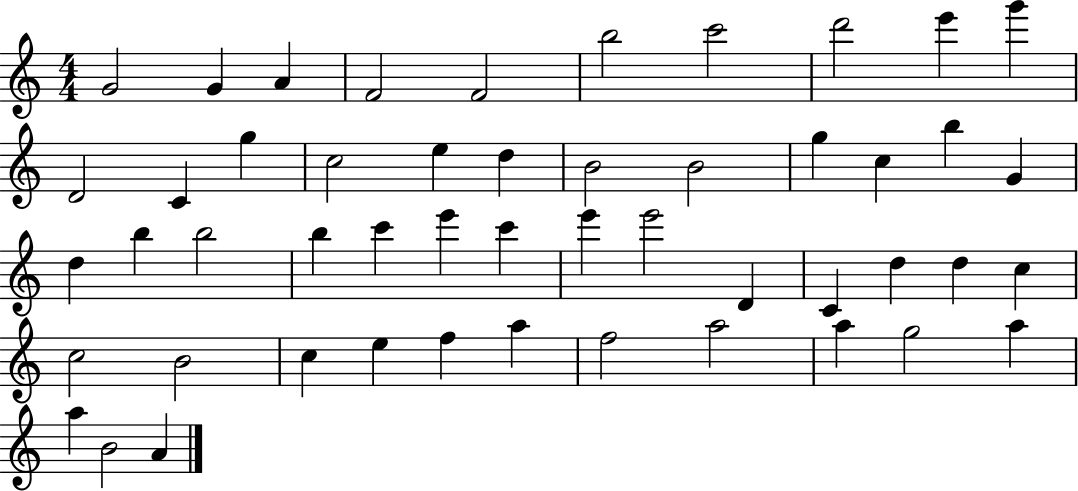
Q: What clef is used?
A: treble